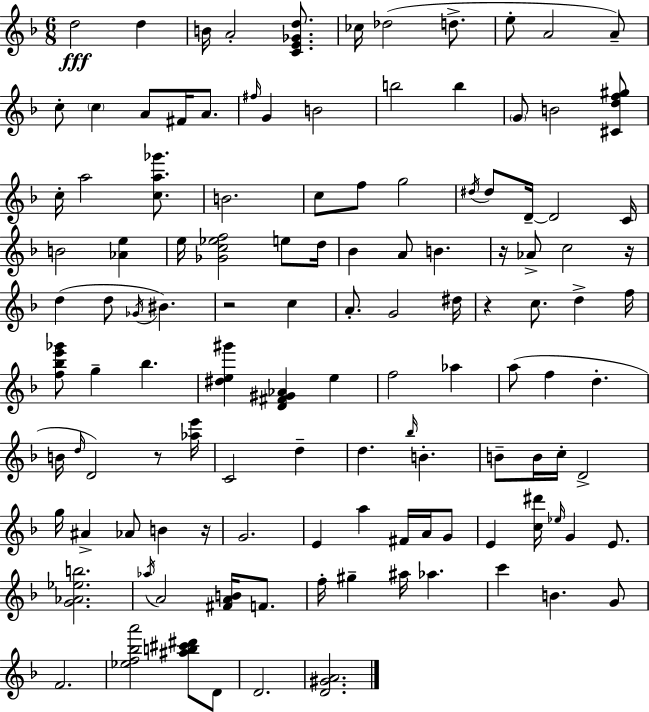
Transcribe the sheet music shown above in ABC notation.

X:1
T:
M:6/8
L:1/8
K:F
!fff!d4 d2 | =B/2 .A4 [CE_Gd]3/2 | _c/2 (_d4 !accent!=d3/2 | .e A4 !tenuto!A) |
.c c2 A ^F/2 A3/2 | {^f/2} G2 =B4 | =b4 =b2 | G =B4 [^Cdf^g] |
.c/2 a4 [ca_g']3/2 | =B6 | c f g4 | {/^d/2} ^d !tenuto!=D/2- =D4 C/2 |
=B4 [_Ae]2 | e/2 [_Gc_ef]4 =e d/2 | B2 A =B3 | z/2 !accent!_A c4 z/2 |
(d2 d {/_G/2} ^B3) | z4 c2 | .A3/2 G4 ^d/2 | z2 c3/2 !accent!d2 f/2 |
[fbe'_g'] !tenuto!=g2 b3 | [^de^g']2 [=D^F^G_A]2 e2 | f4 _a2 | (a f2 .d3 |
=B/2 {d/2} D4) z [_ae']/2 | C4 !tenuto!d2 | d3 {b/2} .=B3 | !tenuto!=B =B/2 .c/2 !accent!D4 |
g/2 !accent!^A2 _A =B2 z/2 | G6 | E2 a2 ^F/2 A/2 G | E2 [c^d']/2 {_e/2} G2 =E3/2 |
[G_A_e=b]6 | {/_a/2} =A4 [^F=A=B]/2 =F3/2 | .f/2 !tenuto!^g2 ^a/2 _a3 | c'2 =B3 G |
F6 | [_efba']4 [^a=b^c'^d'] =D | D6 | [D^GA]6 |]